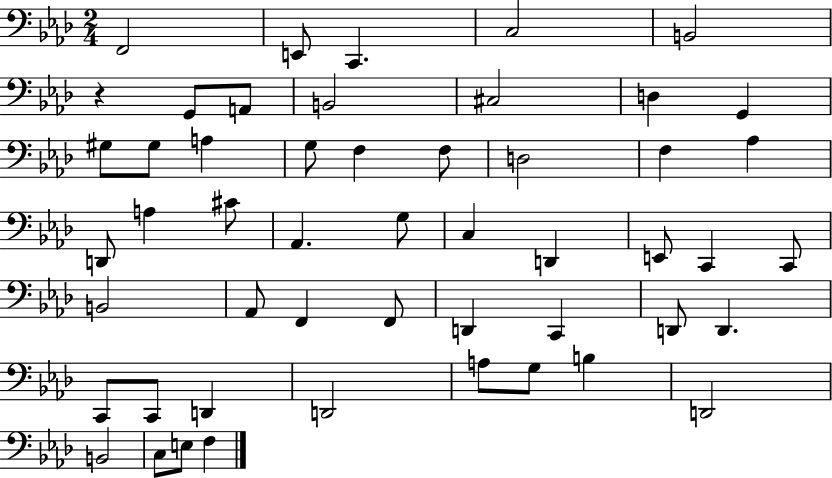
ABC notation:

X:1
T:
M:2/4
L:1/8
K:Ab clef=bass
F,,4 | =E,, C,,3 | C,4 | =B,,4 |
z2 G,, =A,, | =B,,4 | ^C,4 | =D,2 G,,2 |
^G, ^G, =A,2 | G, F,2 F, | =D,4 | F,2 A,2 |
=D,, =A,2 ^C | A,,3 G, | C,2 =D,,2 | =E,, C,,2 C,, |
=B,,4 | A,, F,,2 F,, | =D,,2 C,,2 | =D,, =D,,3 |
C,, C,, =D,,2 | =D,,4 | =A, G, =B,2 | =D,,4 |
=B,,4 | C, =E, F,2 |]